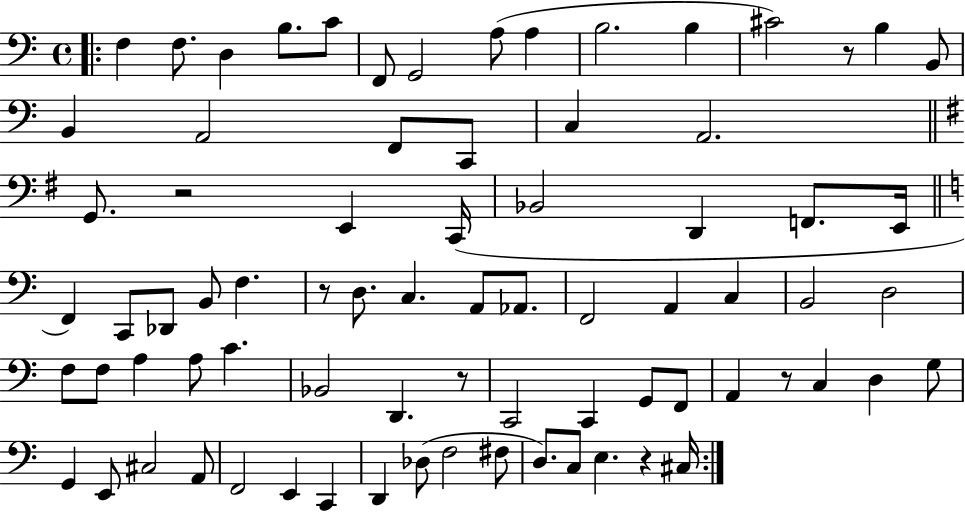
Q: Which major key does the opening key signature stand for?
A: C major